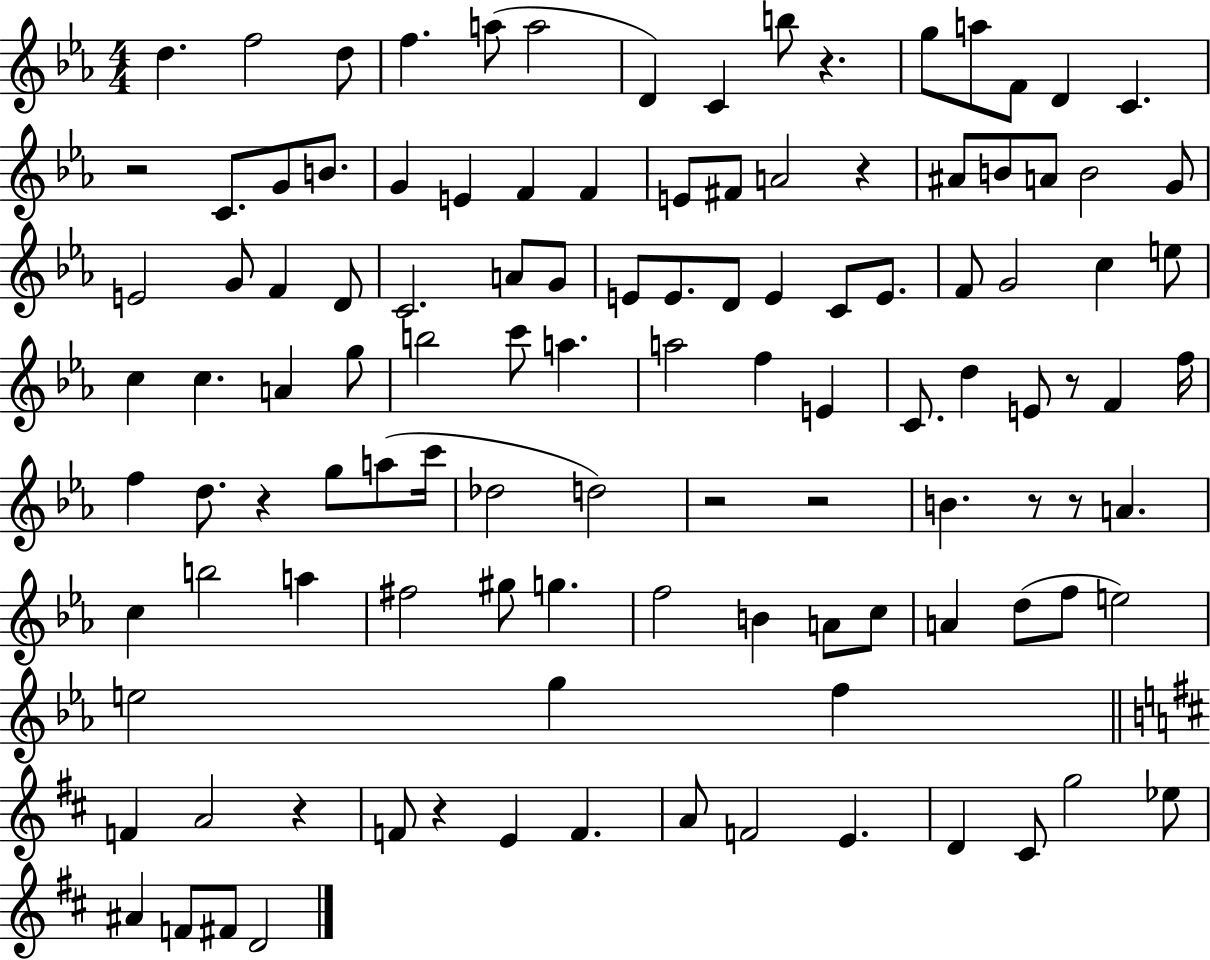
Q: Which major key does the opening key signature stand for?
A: Eb major